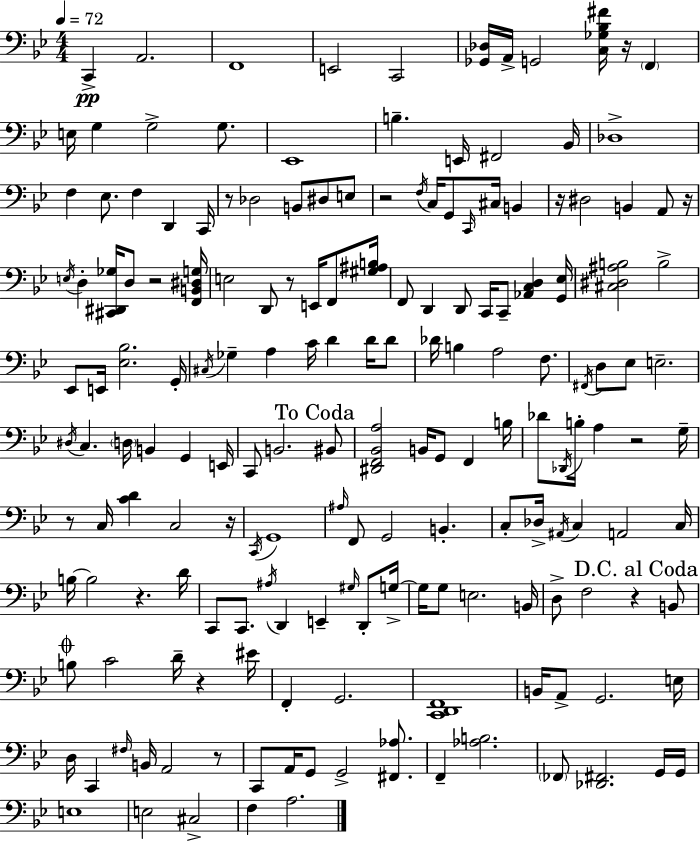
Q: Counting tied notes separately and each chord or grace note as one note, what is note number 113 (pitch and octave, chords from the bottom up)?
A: D4